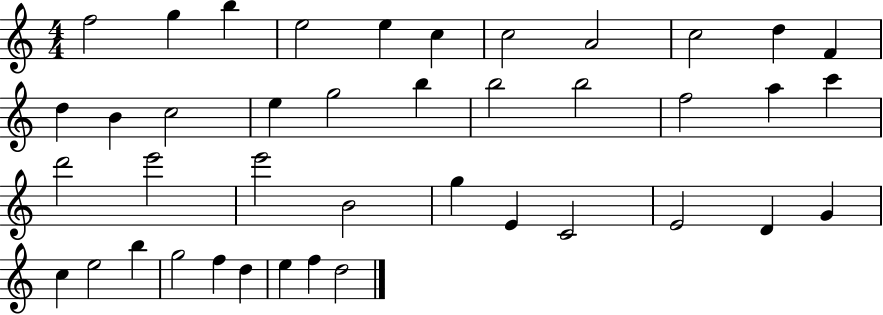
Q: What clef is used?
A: treble